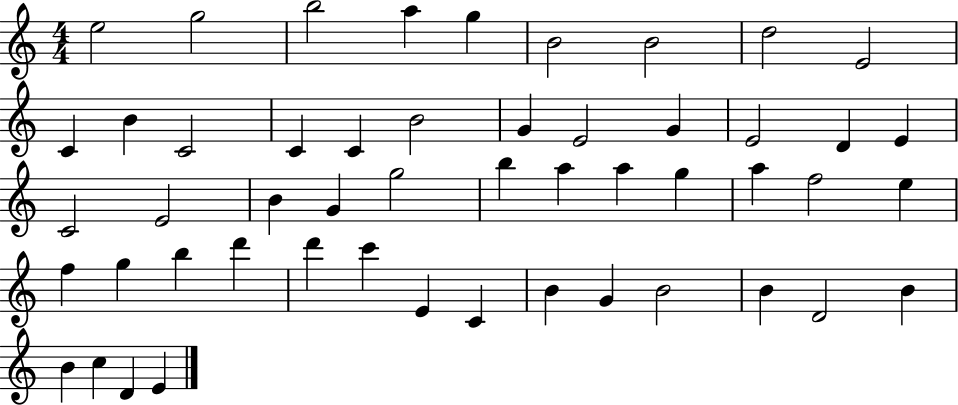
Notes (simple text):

E5/h G5/h B5/h A5/q G5/q B4/h B4/h D5/h E4/h C4/q B4/q C4/h C4/q C4/q B4/h G4/q E4/h G4/q E4/h D4/q E4/q C4/h E4/h B4/q G4/q G5/h B5/q A5/q A5/q G5/q A5/q F5/h E5/q F5/q G5/q B5/q D6/q D6/q C6/q E4/q C4/q B4/q G4/q B4/h B4/q D4/h B4/q B4/q C5/q D4/q E4/q